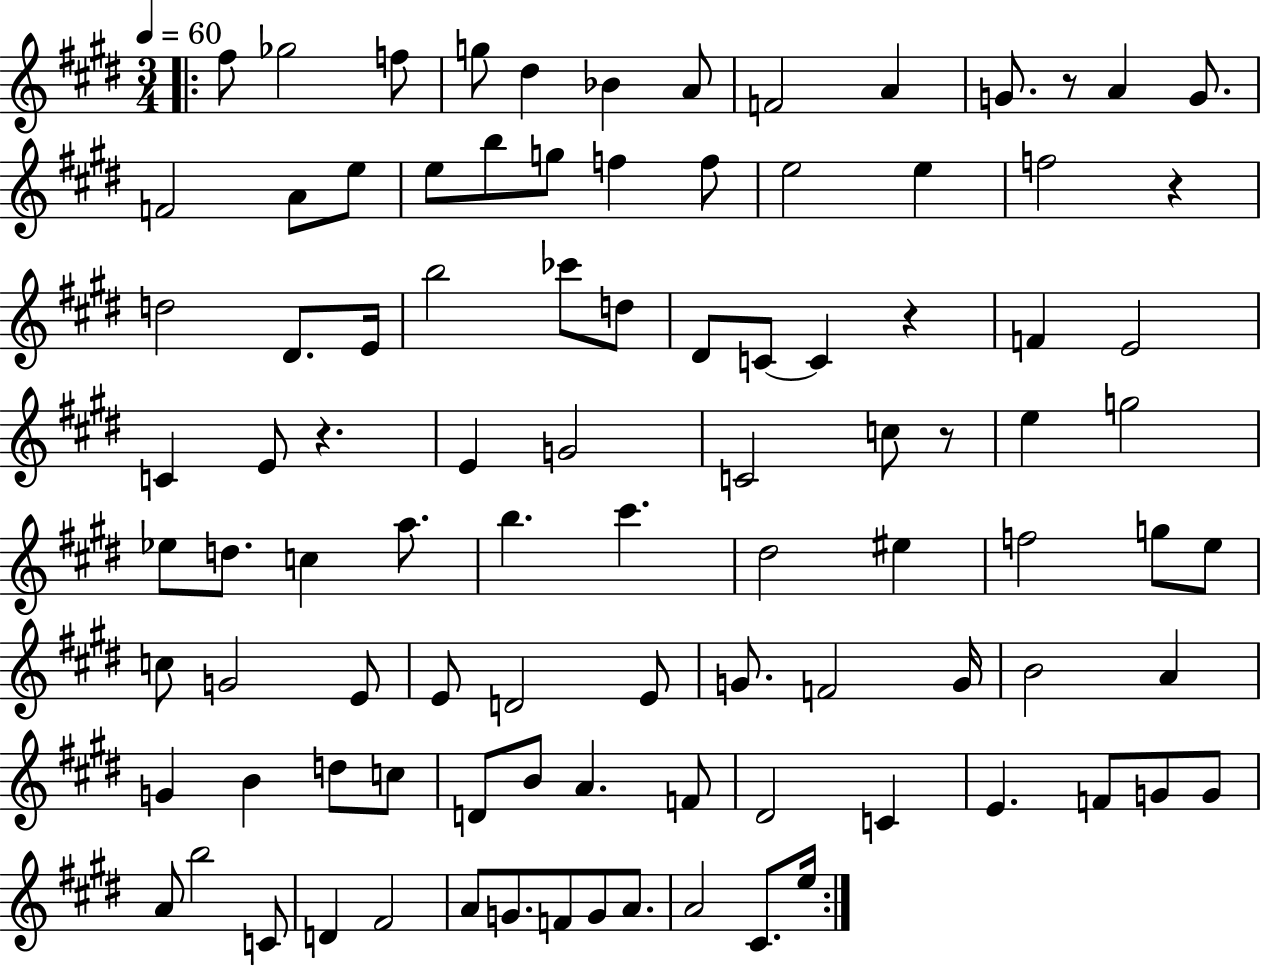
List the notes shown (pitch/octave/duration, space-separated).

F#5/e Gb5/h F5/e G5/e D#5/q Bb4/q A4/e F4/h A4/q G4/e. R/e A4/q G4/e. F4/h A4/e E5/e E5/e B5/e G5/e F5/q F5/e E5/h E5/q F5/h R/q D5/h D#4/e. E4/s B5/h Cb6/e D5/e D#4/e C4/e C4/q R/q F4/q E4/h C4/q E4/e R/q. E4/q G4/h C4/h C5/e R/e E5/q G5/h Eb5/e D5/e. C5/q A5/e. B5/q. C#6/q. D#5/h E#5/q F5/h G5/e E5/e C5/e G4/h E4/e E4/e D4/h E4/e G4/e. F4/h G4/s B4/h A4/q G4/q B4/q D5/e C5/e D4/e B4/e A4/q. F4/e D#4/h C4/q E4/q. F4/e G4/e G4/e A4/e B5/h C4/e D4/q F#4/h A4/e G4/e. F4/e G4/e A4/e. A4/h C#4/e. E5/s